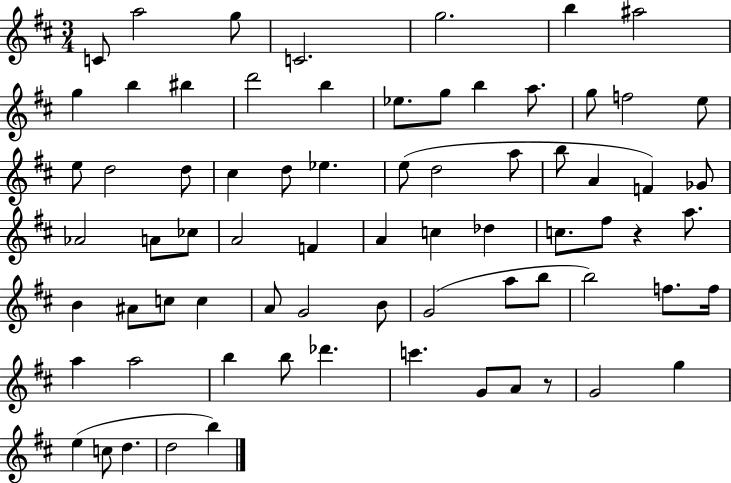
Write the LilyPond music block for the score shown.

{
  \clef treble
  \numericTimeSignature
  \time 3/4
  \key d \major
  c'8 a''2 g''8 | c'2. | g''2. | b''4 ais''2 | \break g''4 b''4 bis''4 | d'''2 b''4 | ees''8. g''8 b''4 a''8. | g''8 f''2 e''8 | \break e''8 d''2 d''8 | cis''4 d''8 ees''4. | e''8( d''2 a''8 | b''8 a'4 f'4) ges'8 | \break aes'2 a'8 ces''8 | a'2 f'4 | a'4 c''4 des''4 | c''8. fis''8 r4 a''8. | \break b'4 ais'8 c''8 c''4 | a'8 g'2 b'8 | g'2( a''8 b''8 | b''2) f''8. f''16 | \break a''4 a''2 | b''4 b''8 des'''4. | c'''4. g'8 a'8 r8 | g'2 g''4 | \break e''4( c''8 d''4. | d''2 b''4) | \bar "|."
}